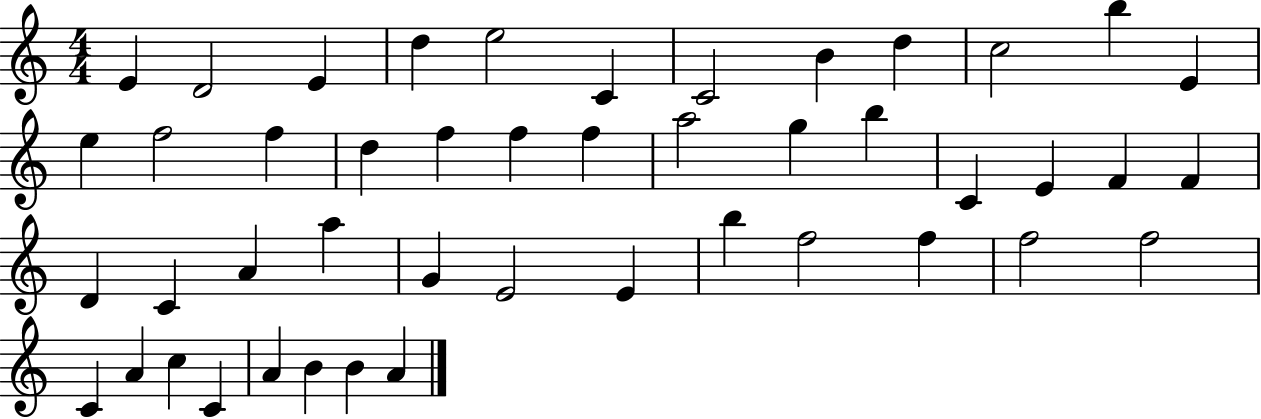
{
  \clef treble
  \numericTimeSignature
  \time 4/4
  \key c \major
  e'4 d'2 e'4 | d''4 e''2 c'4 | c'2 b'4 d''4 | c''2 b''4 e'4 | \break e''4 f''2 f''4 | d''4 f''4 f''4 f''4 | a''2 g''4 b''4 | c'4 e'4 f'4 f'4 | \break d'4 c'4 a'4 a''4 | g'4 e'2 e'4 | b''4 f''2 f''4 | f''2 f''2 | \break c'4 a'4 c''4 c'4 | a'4 b'4 b'4 a'4 | \bar "|."
}